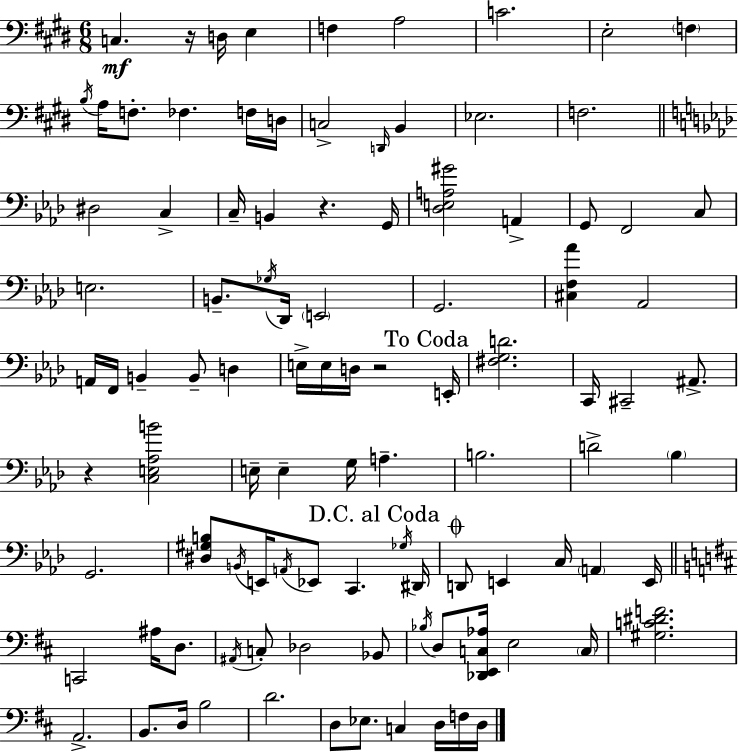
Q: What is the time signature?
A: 6/8